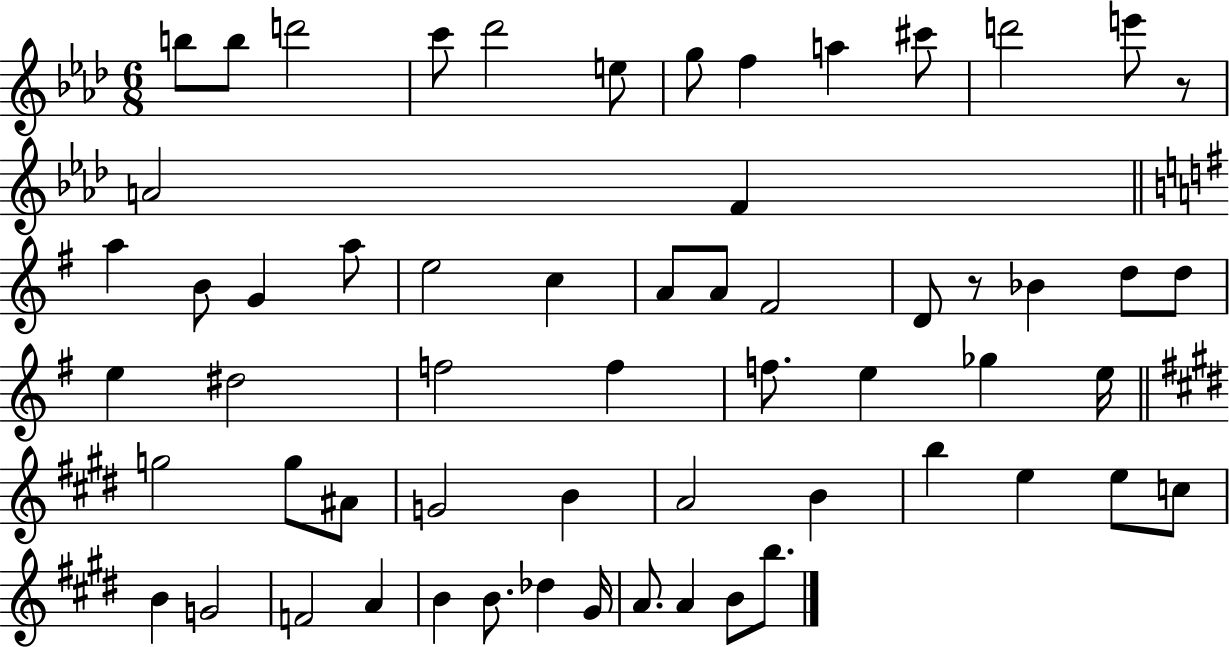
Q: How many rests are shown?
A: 2